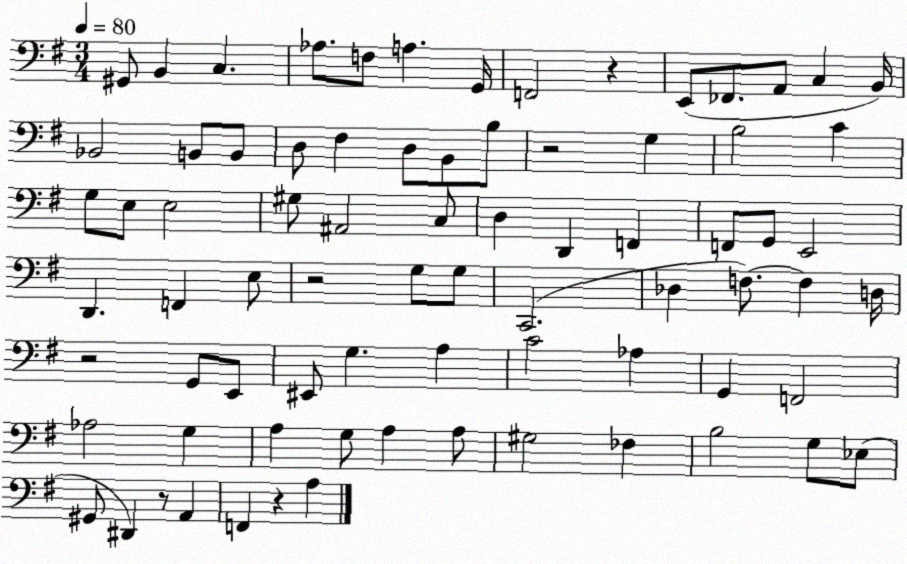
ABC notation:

X:1
T:
M:3/4
L:1/8
Q:1/4=80
K:G clef=bass
^G,, B,,2 C,3 | _A,3/2 =F, =A,3 G,,/2 | =F,,4 z2 | (E,, _F,,3/2 A,, C,2 B,,/2) |
_B,,4 =B,, =B,, | D, F,2 D, B,, B, | z4 G,2 | B,4 C2 |
G, E, E,4 | ^G, ^A,,4 C, | D,2 D,,2 =F,,2 | =F,, G,, E,,4 |
D,,3 =F,,2 E, | z4 G, G, | (C,,6 | _D,2 =F,3/2-) =F,2 =D,/2 |
z4 G,, E,, | ^E,, G,3 A,2 | C4 _A,2 | G,,2 =F,,4 |
_A,4 G,2 | A,2 G, A,2 A, | ^G,4 _F,2 | B,4 G, (_E, |
^G,, ^D,,2) z A,,2 | =F,,2 z2 A,2 |]